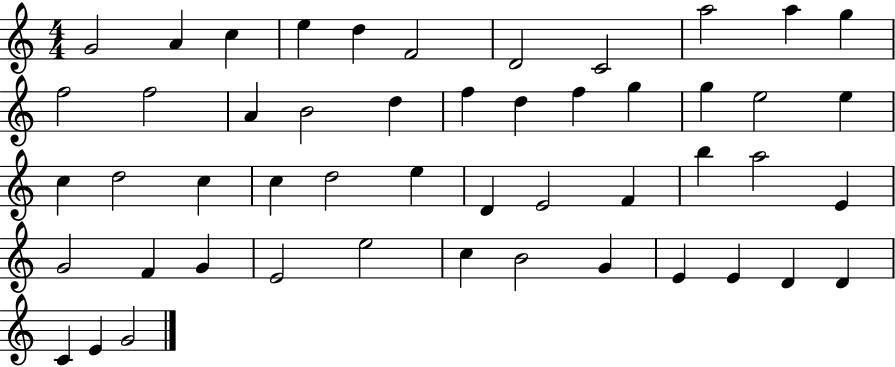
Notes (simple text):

G4/h A4/q C5/q E5/q D5/q F4/h D4/h C4/h A5/h A5/q G5/q F5/h F5/h A4/q B4/h D5/q F5/q D5/q F5/q G5/q G5/q E5/h E5/q C5/q D5/h C5/q C5/q D5/h E5/q D4/q E4/h F4/q B5/q A5/h E4/q G4/h F4/q G4/q E4/h E5/h C5/q B4/h G4/q E4/q E4/q D4/q D4/q C4/q E4/q G4/h